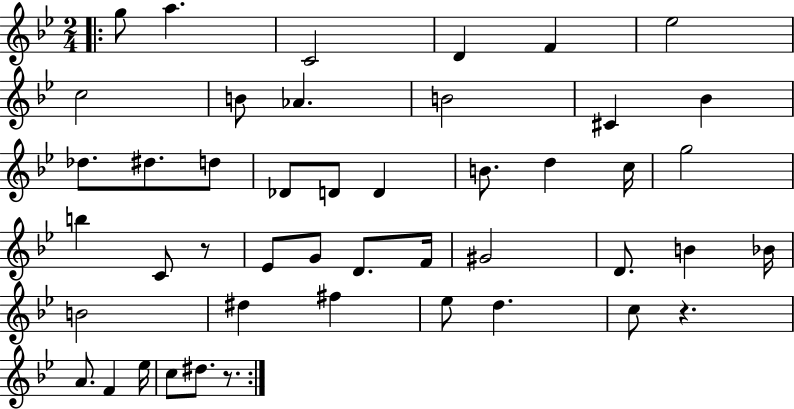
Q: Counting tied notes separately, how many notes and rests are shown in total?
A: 46